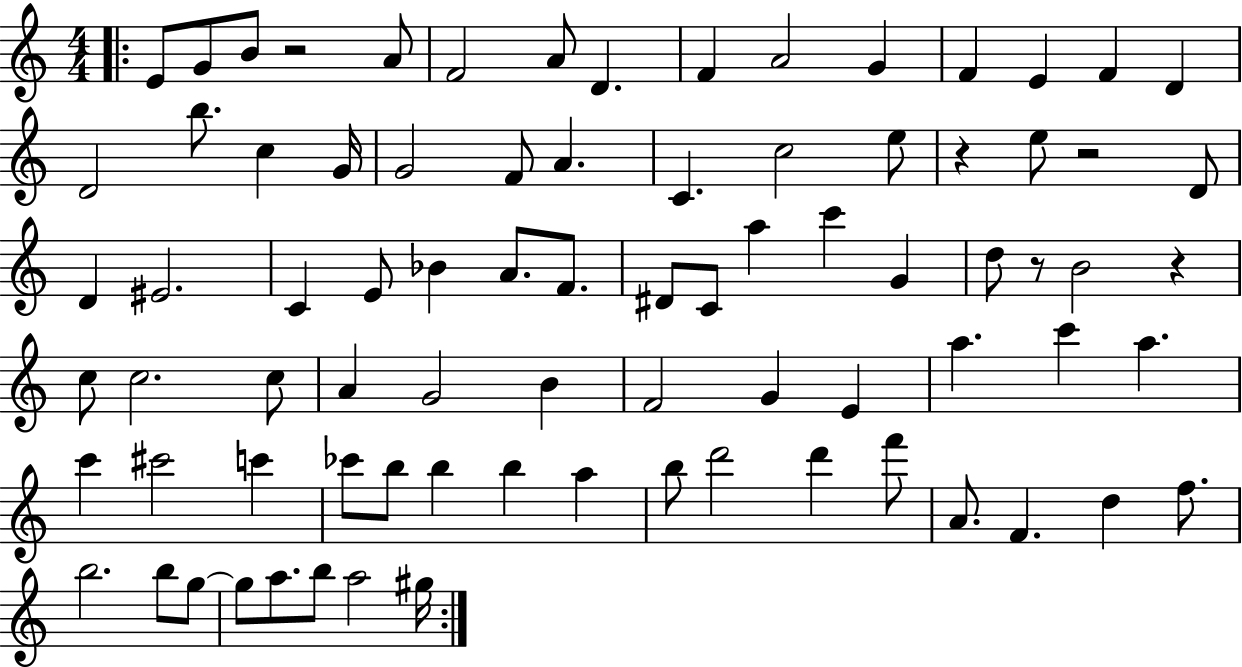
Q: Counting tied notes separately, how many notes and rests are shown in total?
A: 81